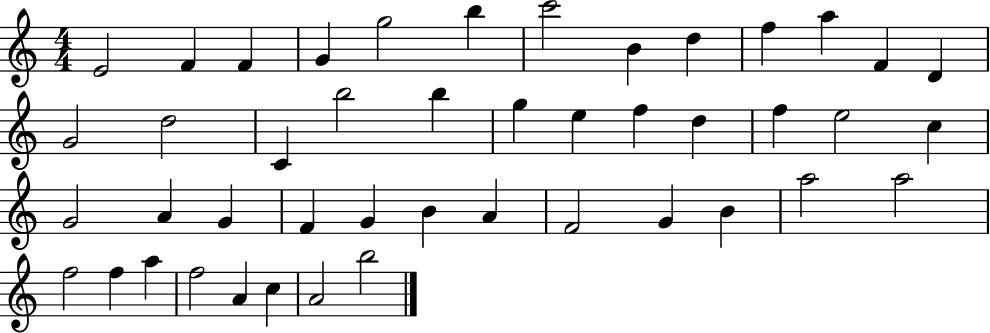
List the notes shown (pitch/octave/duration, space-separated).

E4/h F4/q F4/q G4/q G5/h B5/q C6/h B4/q D5/q F5/q A5/q F4/q D4/q G4/h D5/h C4/q B5/h B5/q G5/q E5/q F5/q D5/q F5/q E5/h C5/q G4/h A4/q G4/q F4/q G4/q B4/q A4/q F4/h G4/q B4/q A5/h A5/h F5/h F5/q A5/q F5/h A4/q C5/q A4/h B5/h